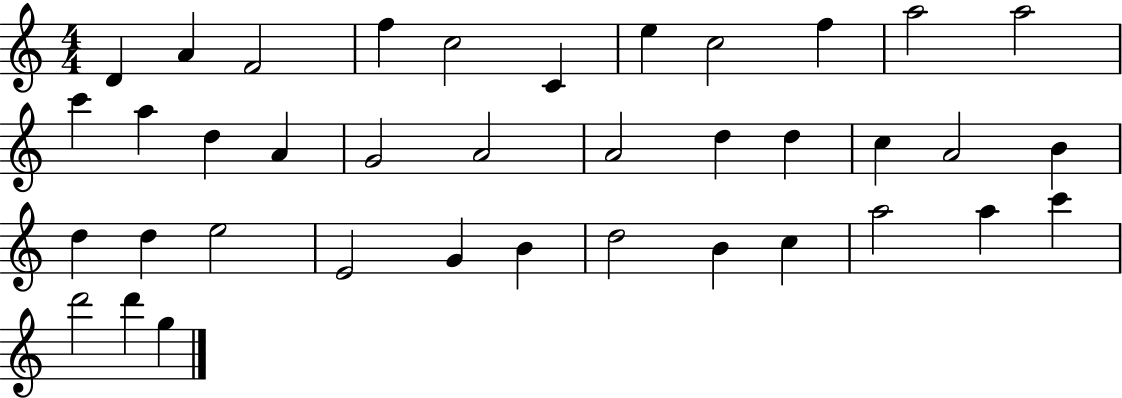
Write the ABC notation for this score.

X:1
T:
M:4/4
L:1/8
K:C
D2 A2 F4 | f2 c4 C2 | e2 c4 f2 | a4 a4 |
c'2 a2 d2 A2 | G4 A4 | A4 d2 d2 | c2 A4 B2 |
d2 d2 e4 | E4 G2 B2 | d4 B2 c2 | a4 a2 c'2 |
d'4 d'2 g2 |]